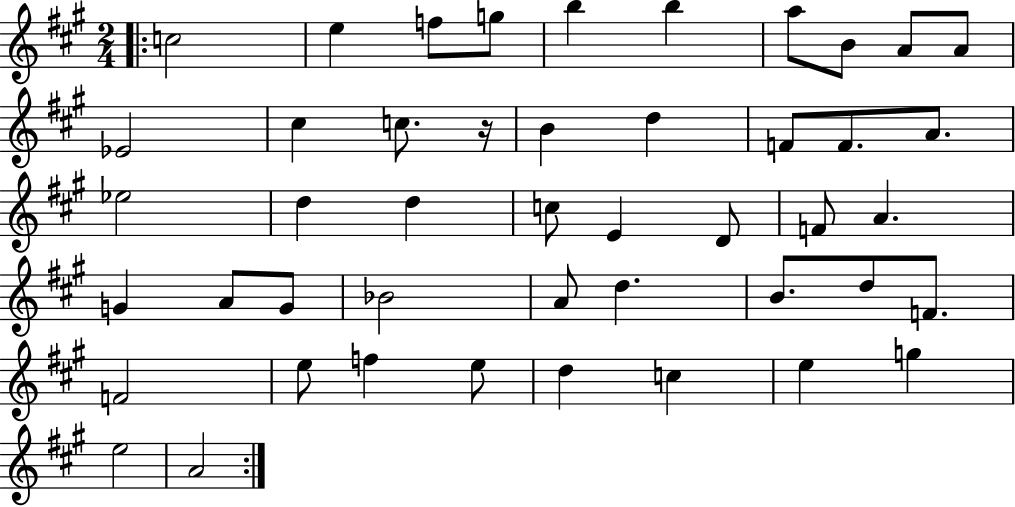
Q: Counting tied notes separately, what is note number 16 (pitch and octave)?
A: F4